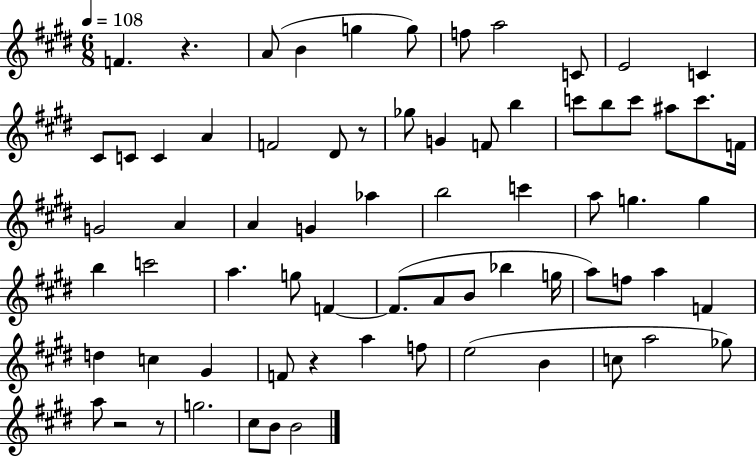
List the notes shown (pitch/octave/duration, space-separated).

F4/q. R/q. A4/e B4/q G5/q G5/e F5/e A5/h C4/e E4/h C4/q C#4/e C4/e C4/q A4/q F4/h D#4/e R/e Gb5/e G4/q F4/e B5/q C6/e B5/e C6/e A#5/e C6/e. F4/s G4/h A4/q A4/q G4/q Ab5/q B5/h C6/q A5/e G5/q. G5/q B5/q C6/h A5/q. G5/e F4/q F4/e. A4/e B4/e Bb5/q G5/s A5/e F5/e A5/q F4/q D5/q C5/q G#4/q F4/e R/q A5/q F5/e E5/h B4/q C5/e A5/h Gb5/e A5/e R/h R/e G5/h. C#5/e B4/e B4/h